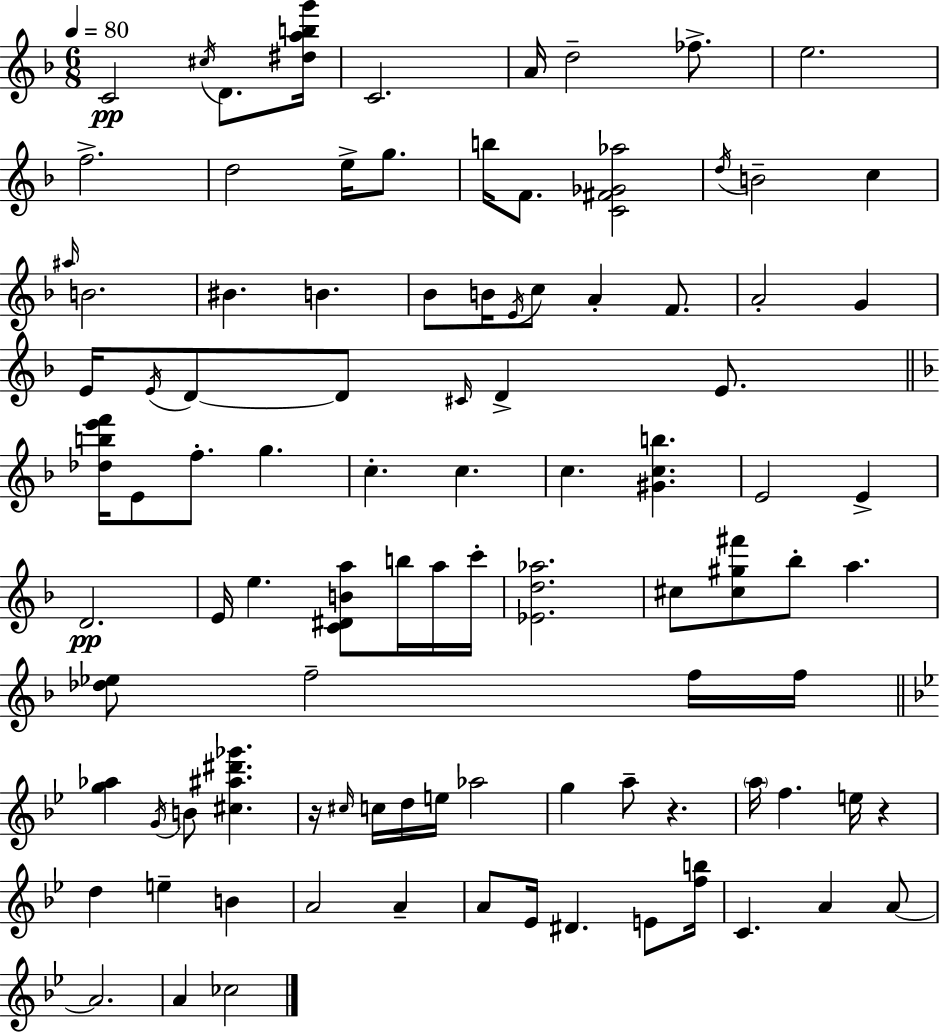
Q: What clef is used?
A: treble